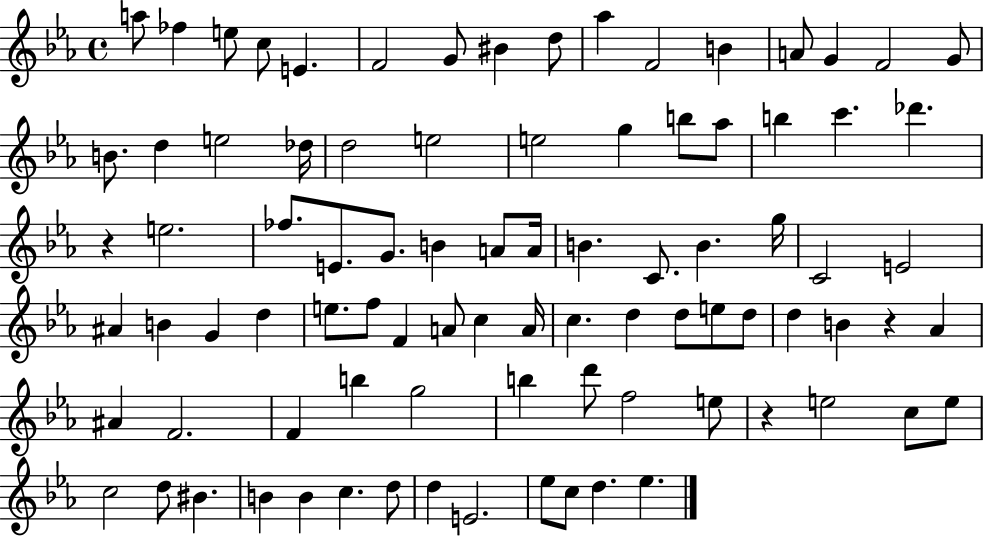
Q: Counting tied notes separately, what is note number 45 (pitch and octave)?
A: G4